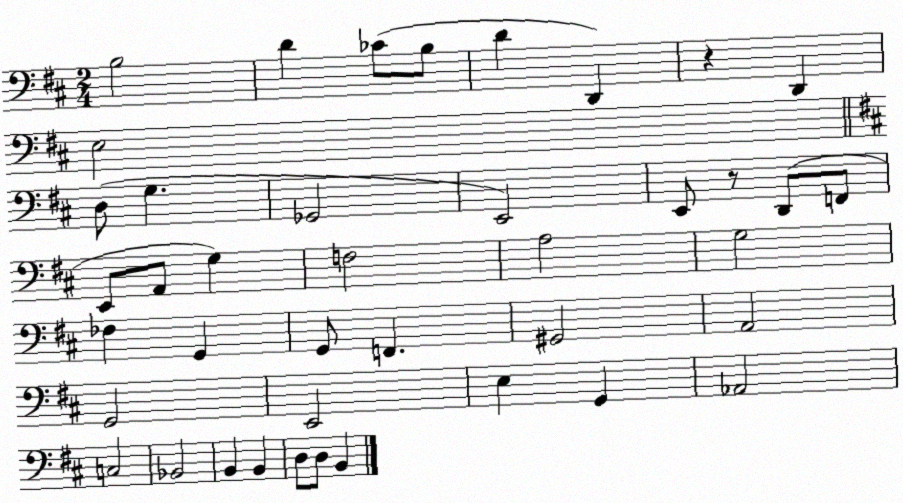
X:1
T:
M:2/4
L:1/8
K:D clef=bass
B,4 | D2 (_C B, | D2 D,,2) | z2 D,,2 |
E,4 ||
K:D clef=bass
(D, G,3 | _G,,4 | E,,4) | E,, z (D,, =F,, |
E,, A,, G,2) | =F,4 | A,4 | G,4 |
_F,2 G,,2 | G,, =F,,3 | ^G,,4 | A,,4 |
G,,4 | E,,4 | E,2 G,,2 | _A,,4 |
=C,4 | _B,,4 | B,,2 B,,2 | D, D, B,,2 |]